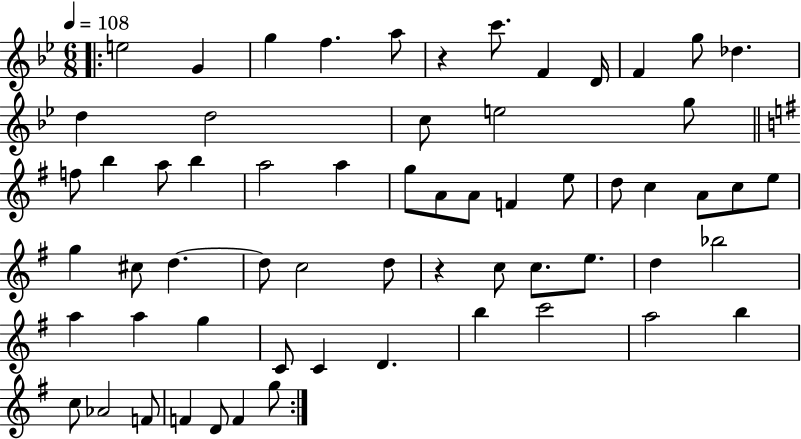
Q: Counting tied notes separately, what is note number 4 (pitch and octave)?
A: F5